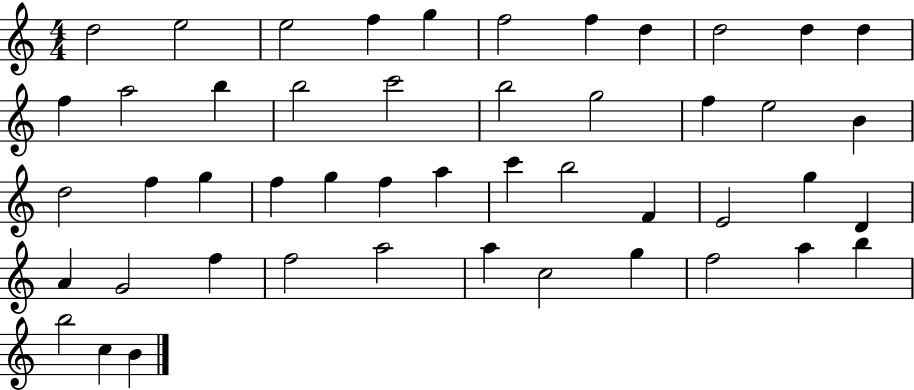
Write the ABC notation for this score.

X:1
T:
M:4/4
L:1/8
K:C
d4 e4 | e4 f2 g2 | f4 f2 d2 | d4 d2 d2 |
f2 a4 b2 | b4 c'4 | b4 g4 | f2 e4 B2 |
d4 f2 g2 | f2 g2 f2 a2 | c'2 b4 F2 | E4 g2 D2 |
A2 G4 f2 | f4 a4 | a2 c4 g2 | f4 a2 b2 |
b4 c2 B2 |]